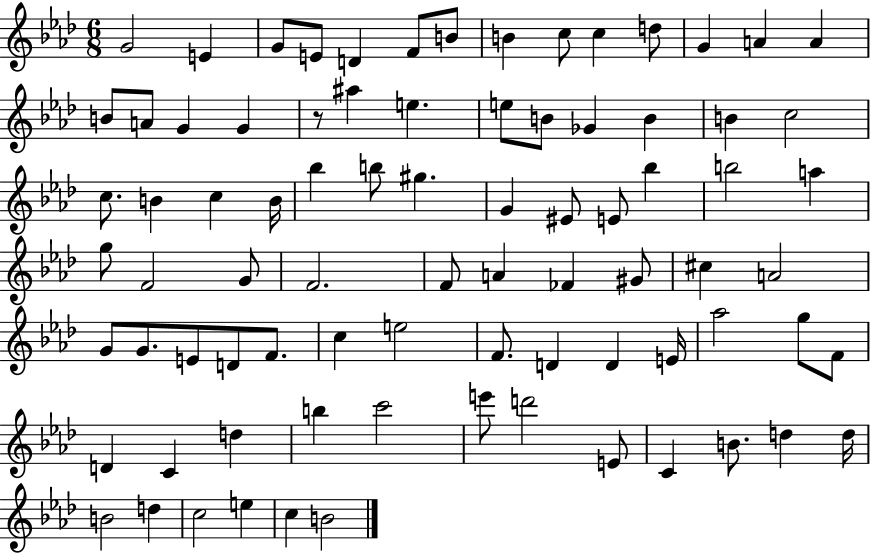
X:1
T:
M:6/8
L:1/8
K:Ab
G4 =E2 | G =E =D2 F =B | =B2 c c2 =d | G2 =A2 =A2 |
=B =A G2 G2 | z ^a2 =e3 | =e =B _G2 =B2 | =B2 c4 |
c3/2 =B2 c2 =B/2 | b2 =b ^g3 | G2 ^E =E b2 | =b4 =a2 |
g F4 G | F6 | F =A2 _F2 ^G | ^c2 =A4 |
G G3/2 =E =D F3/2 | c2 =e4 | F3/2 =D2 =D2 =E/2 | a4 g F |
=D2 C2 =d2 | =b2 c'4 | =e' =d'4 =E | C2 =B3/2 =d2 =d/2 |
=B4 =d2 | c4 =e2 | c2 =B4 |]